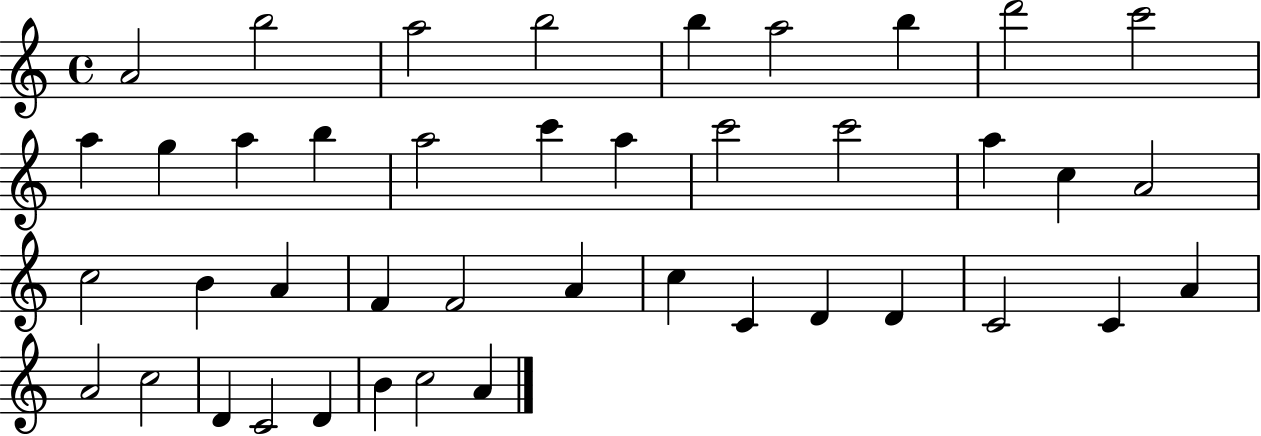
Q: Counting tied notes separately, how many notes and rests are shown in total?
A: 42